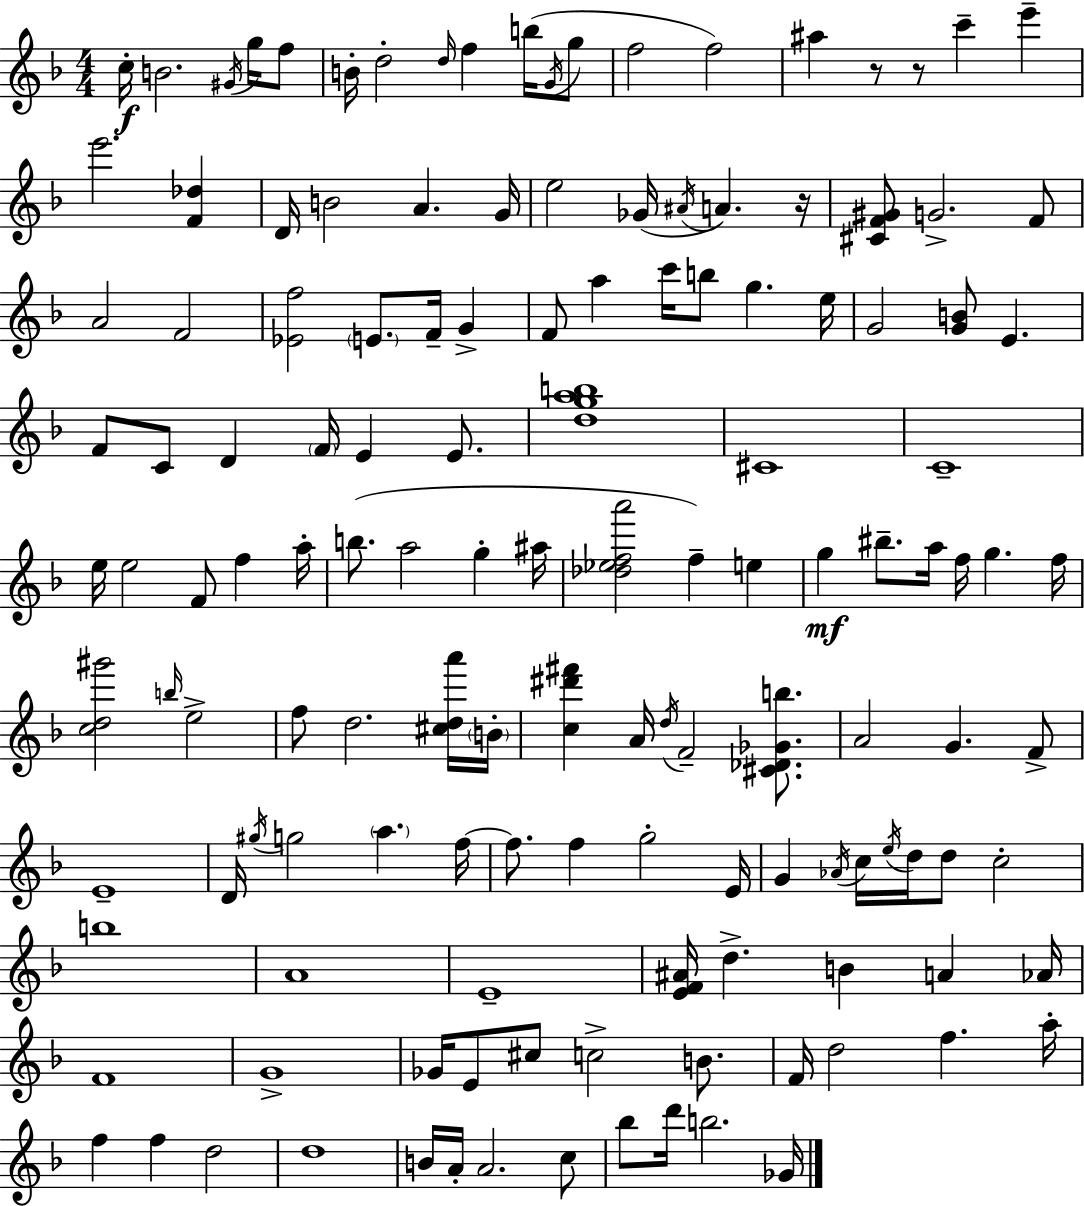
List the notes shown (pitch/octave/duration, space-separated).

C5/s B4/h. {G#4/s} G5/s F5/e B4/s D5/h {D5/s} F5/q B5/s {G4/s} G5/e F5/h F5/h A#5/q R/e R/e C6/q E6/q E6/h. [F4,Db5]/q D4/s B4/h A4/q. G4/s E5/h Gb4/s {A#4/s} A4/q. R/s [C#4,F4,G#4]/e G4/h. F4/e A4/h F4/h [Eb4,F5]/h E4/e. F4/s G4/q F4/e A5/q C6/s B5/e G5/q. E5/s G4/h [G4,B4]/e E4/q. F4/e C4/e D4/q F4/s E4/q E4/e. [D5,G5,A5,B5]/w C#4/w C4/w E5/s E5/h F4/e F5/q A5/s B5/e. A5/h G5/q A#5/s [Db5,Eb5,F5,A6]/h F5/q E5/q G5/q B#5/e. A5/s F5/s G5/q. F5/s [C5,D5,G#6]/h {B5/s} E5/h F5/e D5/h. [C#5,D5,A6]/s B4/s [C5,D#6,F#6]/q A4/s {D5/s} F4/h [C#4,Db4,Gb4,B5]/e. A4/h G4/q. F4/e E4/w D4/s {G#5/s} G5/h A5/q. F5/s F5/e. F5/q G5/h E4/s G4/q {Ab4/s} C5/s {E5/s} D5/s D5/e C5/h B5/w A4/w E4/w [E4,F4,A#4]/s D5/q. B4/q A4/q Ab4/s F4/w G4/w Gb4/s E4/e C#5/e C5/h B4/e. F4/s D5/h F5/q. A5/s F5/q F5/q D5/h D5/w B4/s A4/s A4/h. C5/e Bb5/e D6/s B5/h. Gb4/s